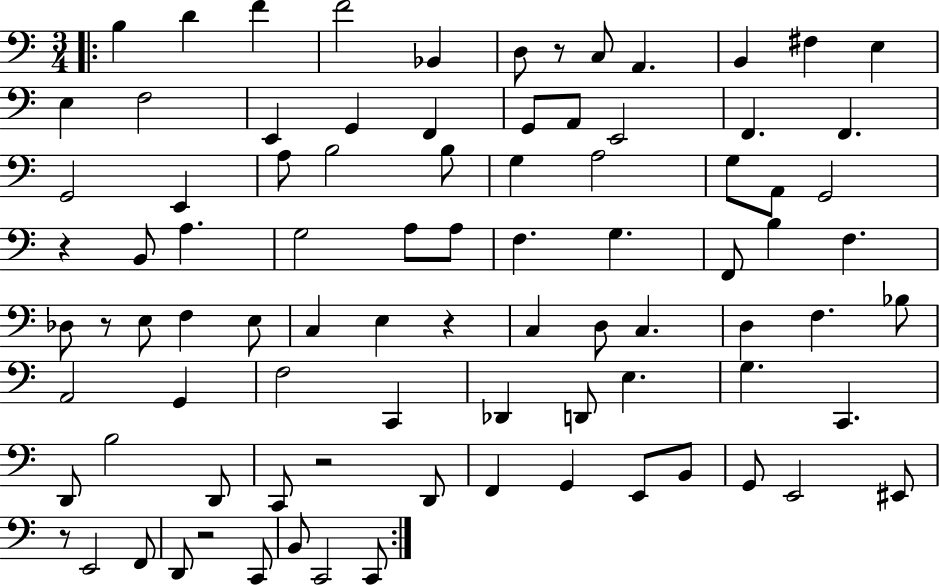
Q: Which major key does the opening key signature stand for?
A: C major